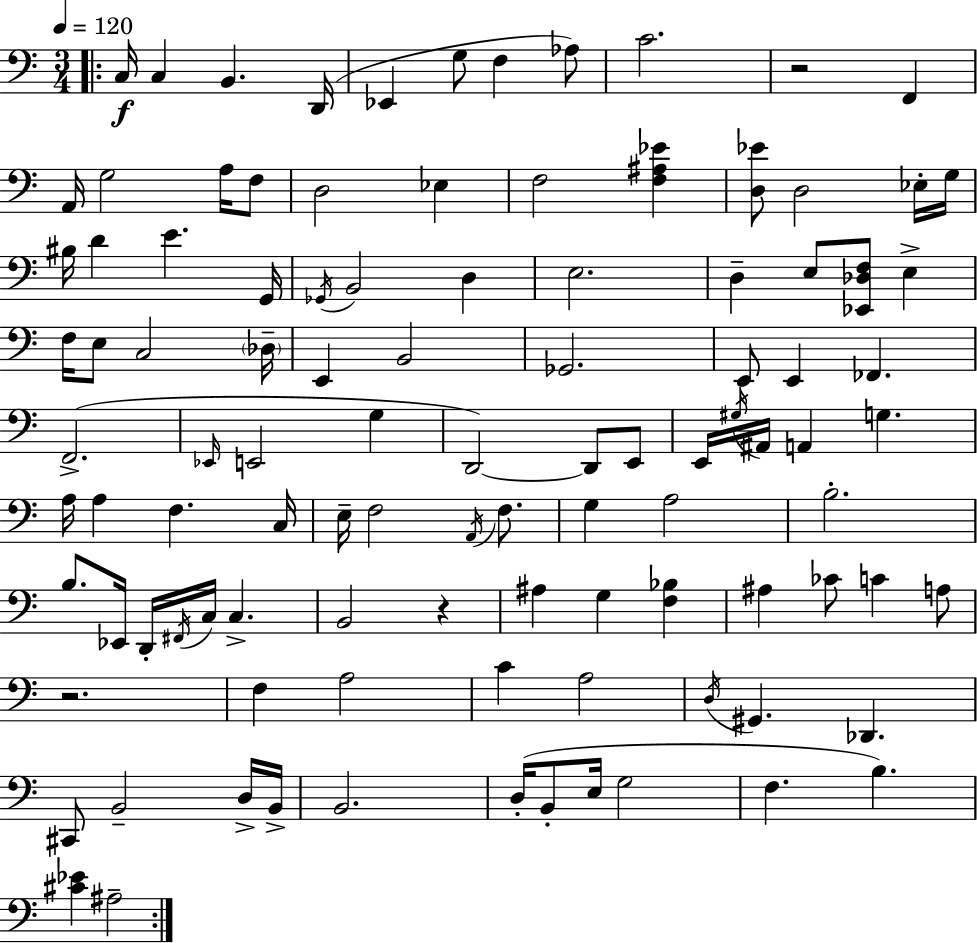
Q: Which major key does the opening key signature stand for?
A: C major